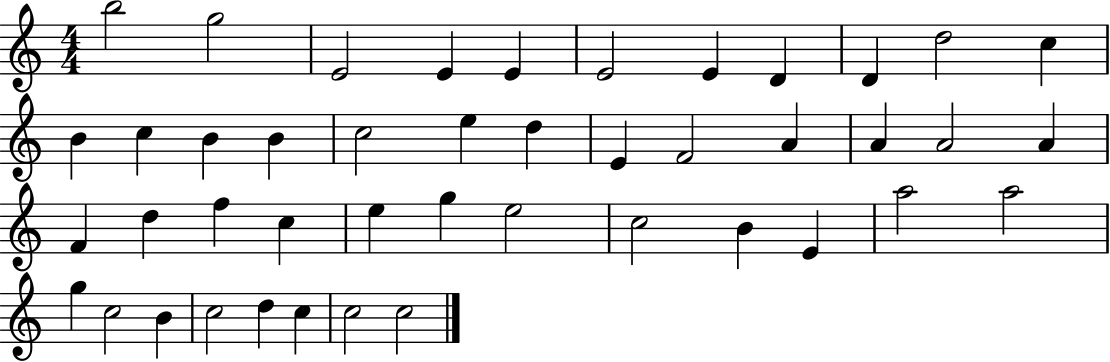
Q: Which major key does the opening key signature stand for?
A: C major